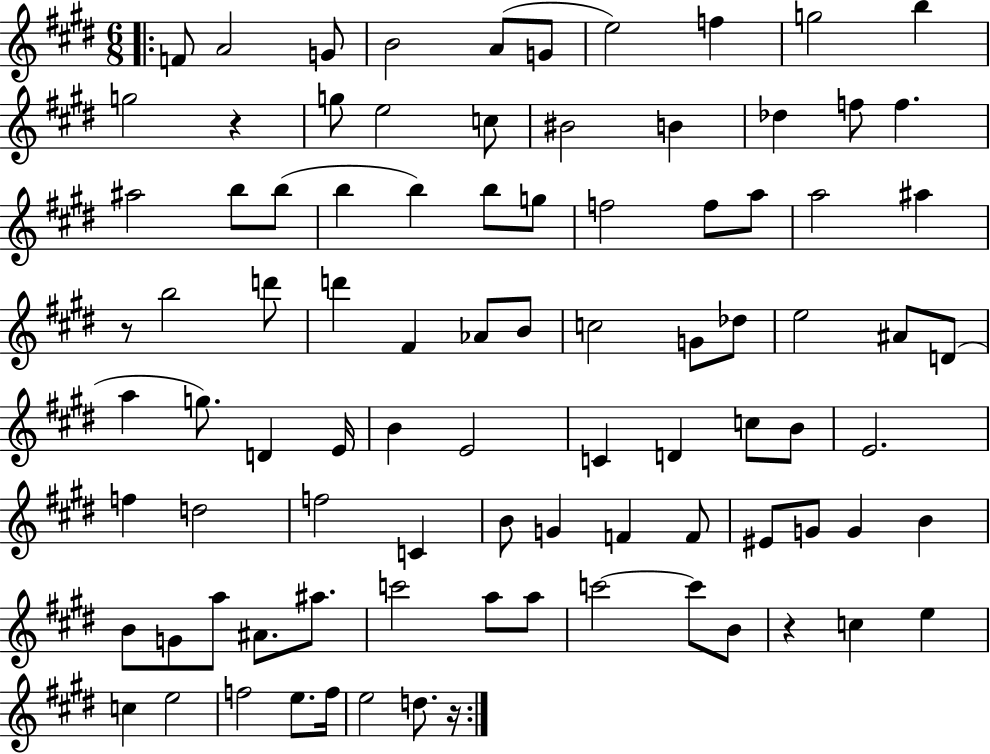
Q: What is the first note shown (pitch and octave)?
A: F4